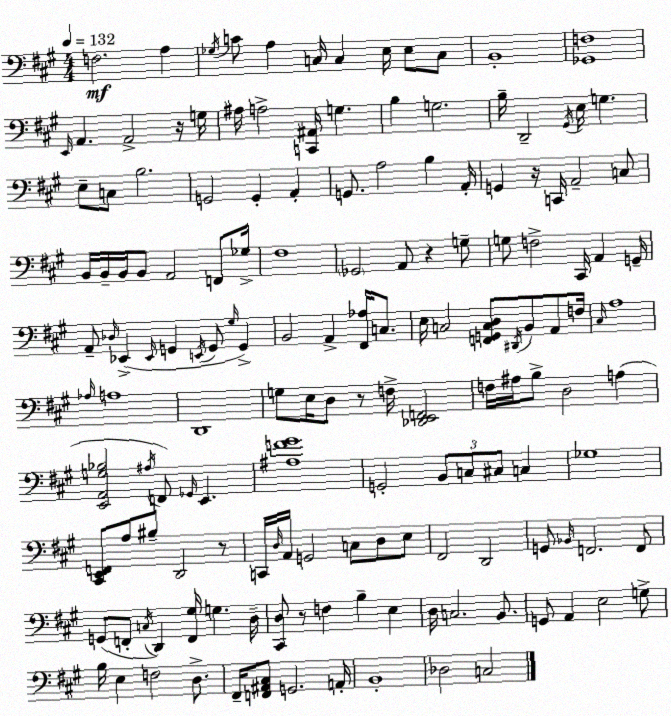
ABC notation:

X:1
T:
M:4/4
L:1/8
Q:1/4=132
K:A clef=bass
!mf!=F,6 A,2 | {/_G,/2} =C A,2 =C,/2 =C,2 E,/2 E, =C, | .B,,8 | [_G,,=F,]8 |
{E,,/2} A,,3 !accent!A,,4 z/2 =G,/2 | ^A,/2 !accent!=A,4 [=C,,^A,,]/2 =G,3 | B,2 =G,6 | !tenuto!B,/2 !tenuto!D,,4 {/G,,/2} E,/2 =G,3 |
!tenuto!E, =C, B,6 | =G,,4 .=G,,2 .A,,2 | =G,,3/2 A,4 B,2 .A,,/2 | =G,,2 z/2 =C,,/2 !tenuto!A,,4 =C, |
B,,/2 !tenuto!B,,/2 B,,/2 B,, A,,4 =F,, !accent!_G,/2 | F,8 | _G,,4 A,, z2 !tenuto!=G, | =G, !accent!=F,4 C,,/2 A,,2 !tenuto!=G,,/2 |
!tenuto!A,, {_D,/2} (!accent!_E,,2 {_E,,/2} =G,,2 {/=E,,/2} =G,, {^G,/2} !accent!=G,,2) | B,,4 !accent!A,,2 [F,,_A,]/2 =C,3/2 | E,/2 =C,4 [=F,,=G,,=C,D,] {/^D,,/2} B,, A,, =F,/2 | {C,/2} A,8 |
{_A,/2} =A,8 | D,,8 | =G, E,/2 D, z !accent!=F,/2 [_D,,E,,=F,,]4 | =F,/2 ^A,/2 !accent!B, D,4 (=A,2 |
[E,,A,,=G,_B,]4 {/^A,/2} =F,,) {_G,,/2} E,,3 | [^A,=FG]8 | .=G,,4 (3B,, =C, ^C, =C,2 | _G,8 |
[C,,E,,=F,,] A, !tenuto!^B, D,,4 z | =C,,/2 {D,/2} A,,/2 =G,,4 =C, D, E, | F,,4 D,,4 | =G,, {_B,,/2} =F,,6 =F,, |
(=G,, .=F,, {/=C,/2} D,,2) [=F,,^G,]/2 =G,3 !tenuto!D,/2 | [C,,D,] z =F,2 !tenuto!B,2 E,2 | D,/2 =C,6 B,,3/2 | =G,, A,,2 E,4 !accent!=G, |
B,/2 E,2 =F,4 !accent!D,3/2 | !tenuto!F,,/2 [=F,,^A,,C,] =G,,6 .=A,,/2 | .B,,8 | _D,4 =C,4 |]